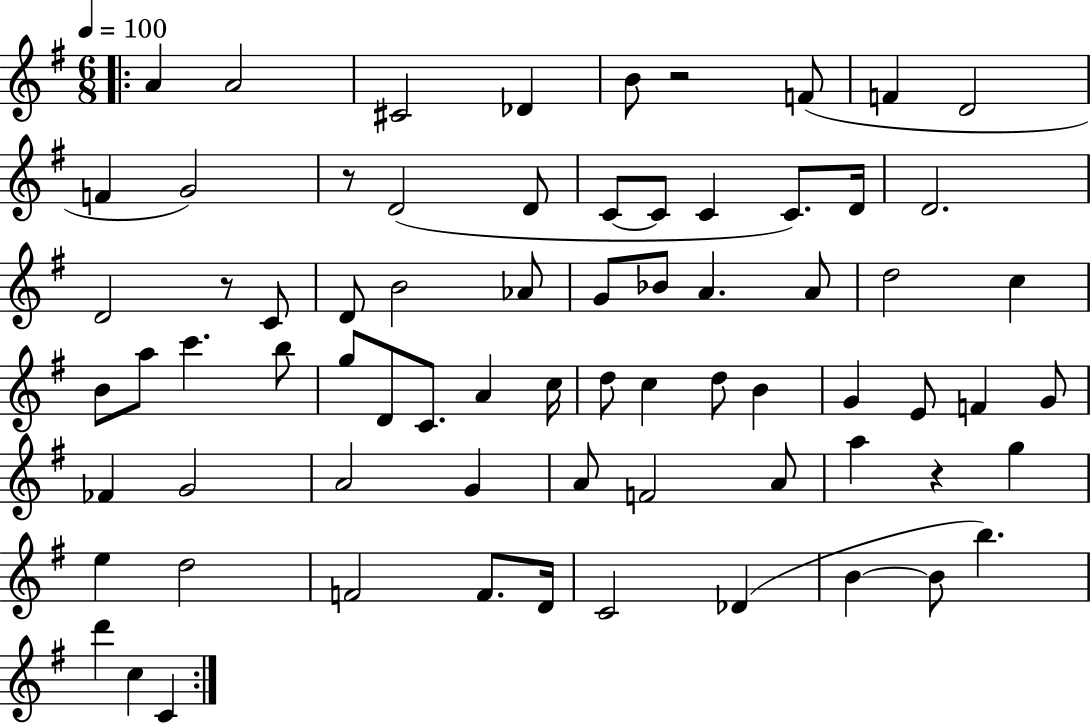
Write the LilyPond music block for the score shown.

{
  \clef treble
  \numericTimeSignature
  \time 6/8
  \key g \major
  \tempo 4 = 100
  \repeat volta 2 { \bar ".|:" a'4 a'2 | cis'2 des'4 | b'8 r2 f'8( | f'4 d'2 | \break f'4 g'2) | r8 d'2( d'8 | c'8~ c'8 c'4 c'8.) d'16 | d'2. | \break d'2 r8 c'8 | d'8 b'2 aes'8 | g'8 bes'8 a'4. a'8 | d''2 c''4 | \break b'8 a''8 c'''4. b''8 | g''8 d'8 c'8. a'4 c''16 | d''8 c''4 d''8 b'4 | g'4 e'8 f'4 g'8 | \break fes'4 g'2 | a'2 g'4 | a'8 f'2 a'8 | a''4 r4 g''4 | \break e''4 d''2 | f'2 f'8. d'16 | c'2 des'4( | b'4~ b'8 b''4.) | \break d'''4 c''4 c'4 | }
}